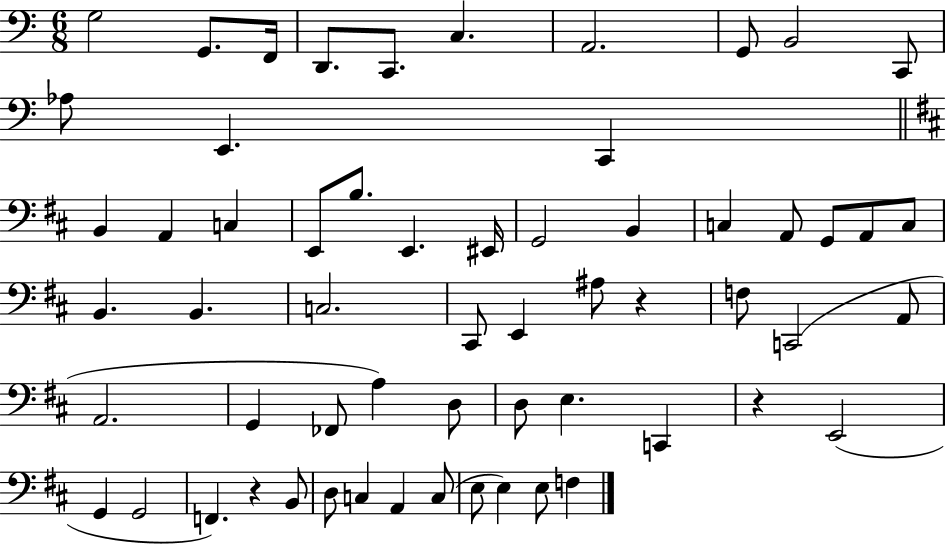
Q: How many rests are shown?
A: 3